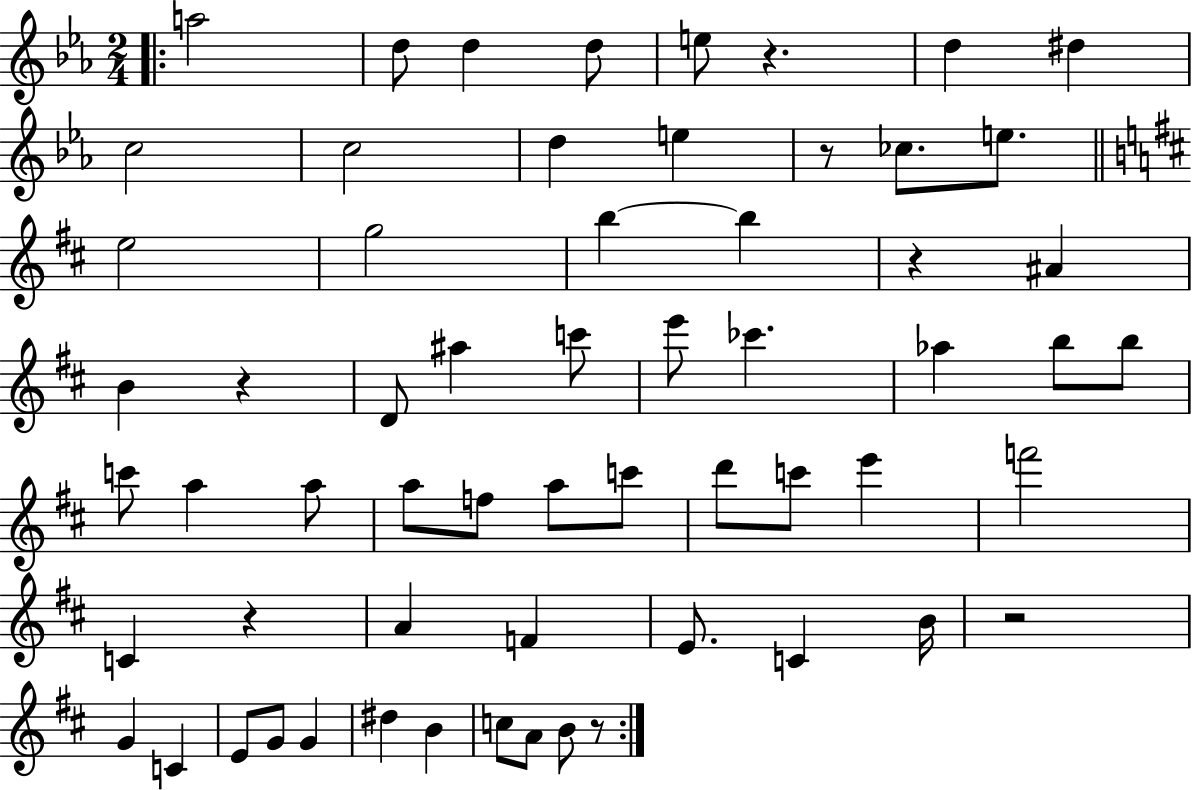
X:1
T:
M:2/4
L:1/8
K:Eb
|: =a4 | d d2 d | =e z3 | d2 ^d2 |
c4 | c4 | d2 =e2 | z _c3/2 =e3/2 ||
K:D
e4 | g4 | b2- b2 | z2 ^A2 |
B2 z2 | D ^a2 =c' | e' _c'3 | _a2 b b |
=c' a2 a | a =f a =c' | d' =c' e'2 | =f'4 |
=C2 z2 | A2 =F2 | E3/2 =C2 B/2 | z4 |
G2 =C2 | E G G2 | ^d2 B2 | =c A B z :|